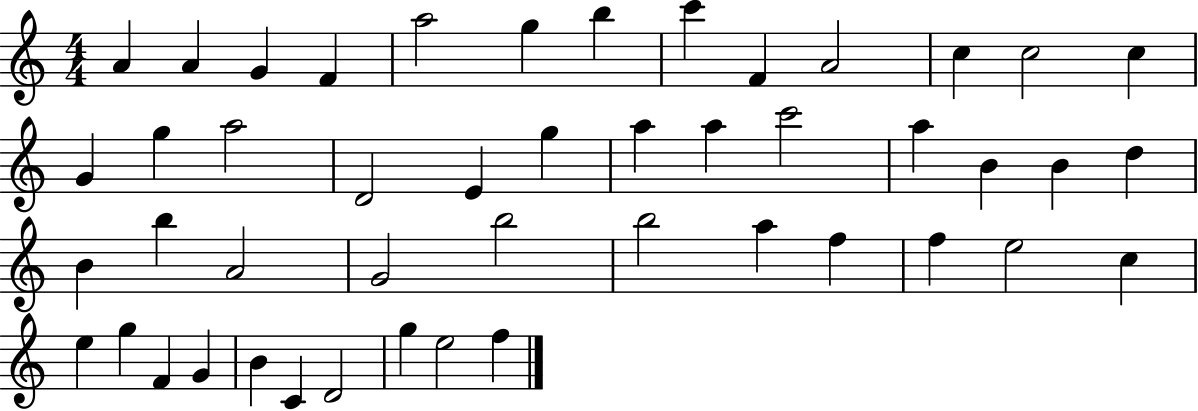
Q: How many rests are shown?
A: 0